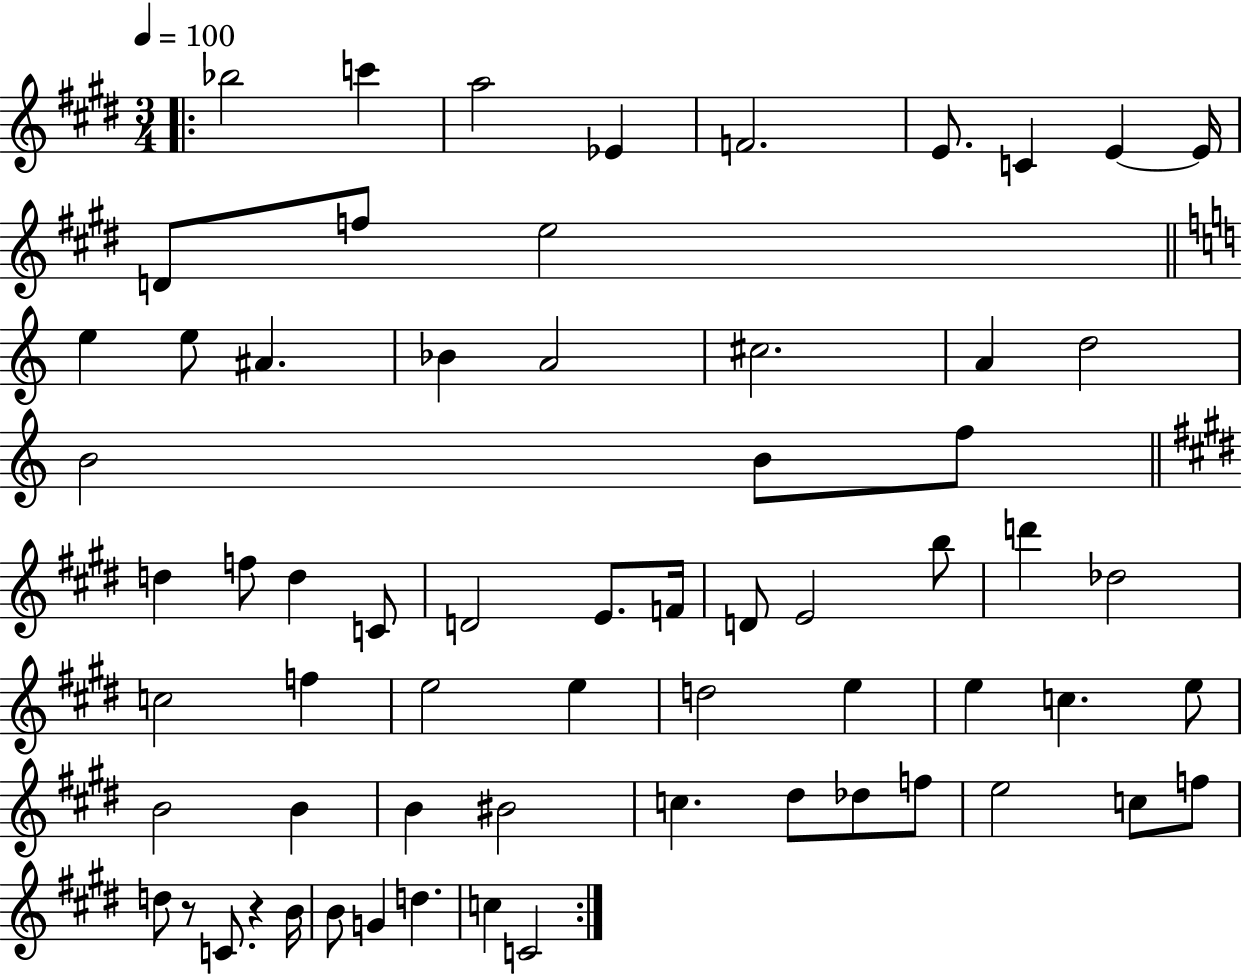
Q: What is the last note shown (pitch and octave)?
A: C4